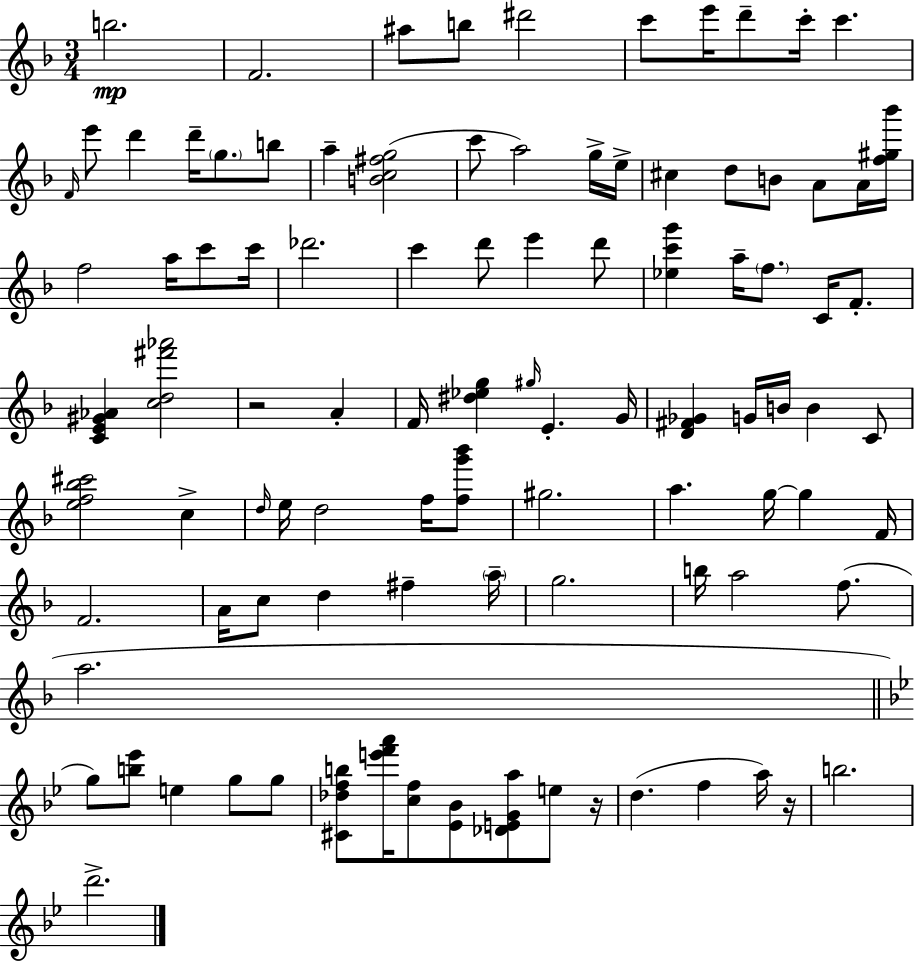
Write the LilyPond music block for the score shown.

{
  \clef treble
  \numericTimeSignature
  \time 3/4
  \key d \minor
  b''2.\mp | f'2. | ais''8 b''8 dis'''2 | c'''8 e'''16 d'''8-- c'''16-. c'''4. | \break \grace { f'16 } e'''8 d'''4 d'''16-- \parenthesize g''8. b''8 | a''4-- <b' c'' fis'' g''>2( | c'''8 a''2) g''16-> e''16-> | cis''4 d''8 b'8 a'8 a'16 <f'' gis'' bes'''>16 | \break f''2 a''16 c'''8 c'''16 | des'''2. | c'''4 d'''8 e'''4 d'''8 | <ees'' c''' g'''>4 a''16-- \parenthesize f''8. c'16 f'8.-. | \break <c' e' gis' aes'>4 <c'' d'' fis''' aes'''>2 | r2 a'4-. | f'16 <dis'' ees'' g''>4 \grace { gis''16 } e'4.-. g'16 | <d' fis' ges'>4 g'16 b'16 b'4 c'8 | \break <e'' f'' bes'' cis'''>2 c''4-> | \grace { d''16 } e''16 d''2 f''16 <f'' g''' bes'''>8 | gis''2. | a''4. g''16~ g''4 f'16 | \break f'2. | a'16 c''8 d''4 fis''4-- \parenthesize a''16-- | g''2. | b''16 a''2 f''8.( | \break a''2. | \bar "||" \break \key bes \major g''8) <b'' ees'''>8 e''4 g''8 g''8 | <cis' des'' f'' b''>8 <e''' f''' a'''>16 <c'' f''>8 <ees' bes'>8 <des' e' g' a''>8 e''8 r16 | d''4.( f''4 a''16) r16 | b''2. | \break d'''2.-> | \bar "|."
}